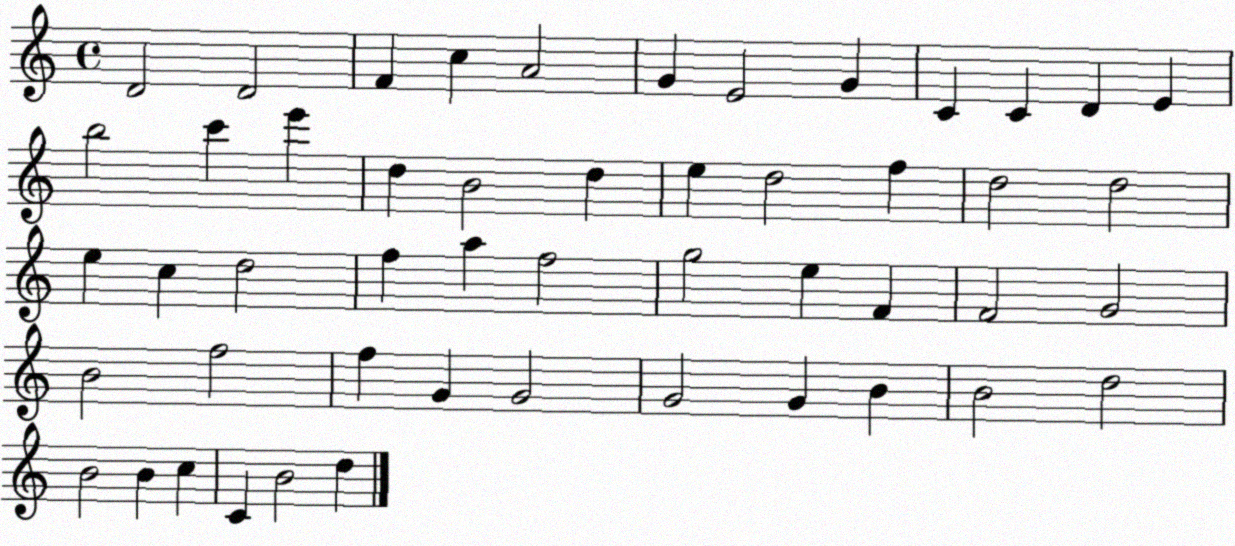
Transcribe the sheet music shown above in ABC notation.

X:1
T:
M:C
L:1/8
K:C
D4 D4 | F2 c2 A4 | G2 E4 G2 | C2 C2 D2 E2 |
b4 c'2 e'2 | d2 B4 d2 | e2 d4 f2 | d4 d4 |
e2 c2 d4 | f2 a2 f4 | g4 e2 F2 | F4 G4 |
B4 f4 | f2 G2 G4 | G4 G2 B2 | B4 d4 |
B4 B2 c2 | C2 B4 d2 |]